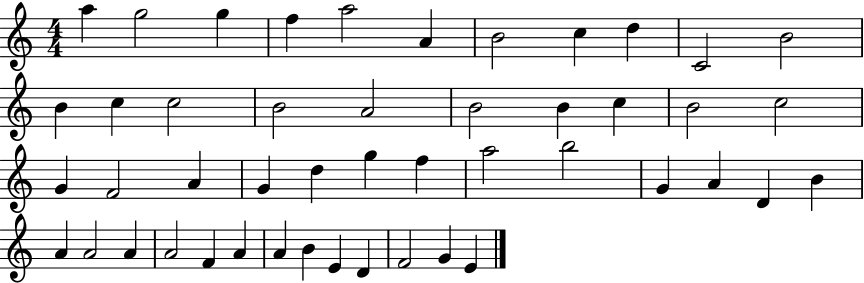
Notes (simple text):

A5/q G5/h G5/q F5/q A5/h A4/q B4/h C5/q D5/q C4/h B4/h B4/q C5/q C5/h B4/h A4/h B4/h B4/q C5/q B4/h C5/h G4/q F4/h A4/q G4/q D5/q G5/q F5/q A5/h B5/h G4/q A4/q D4/q B4/q A4/q A4/h A4/q A4/h F4/q A4/q A4/q B4/q E4/q D4/q F4/h G4/q E4/q